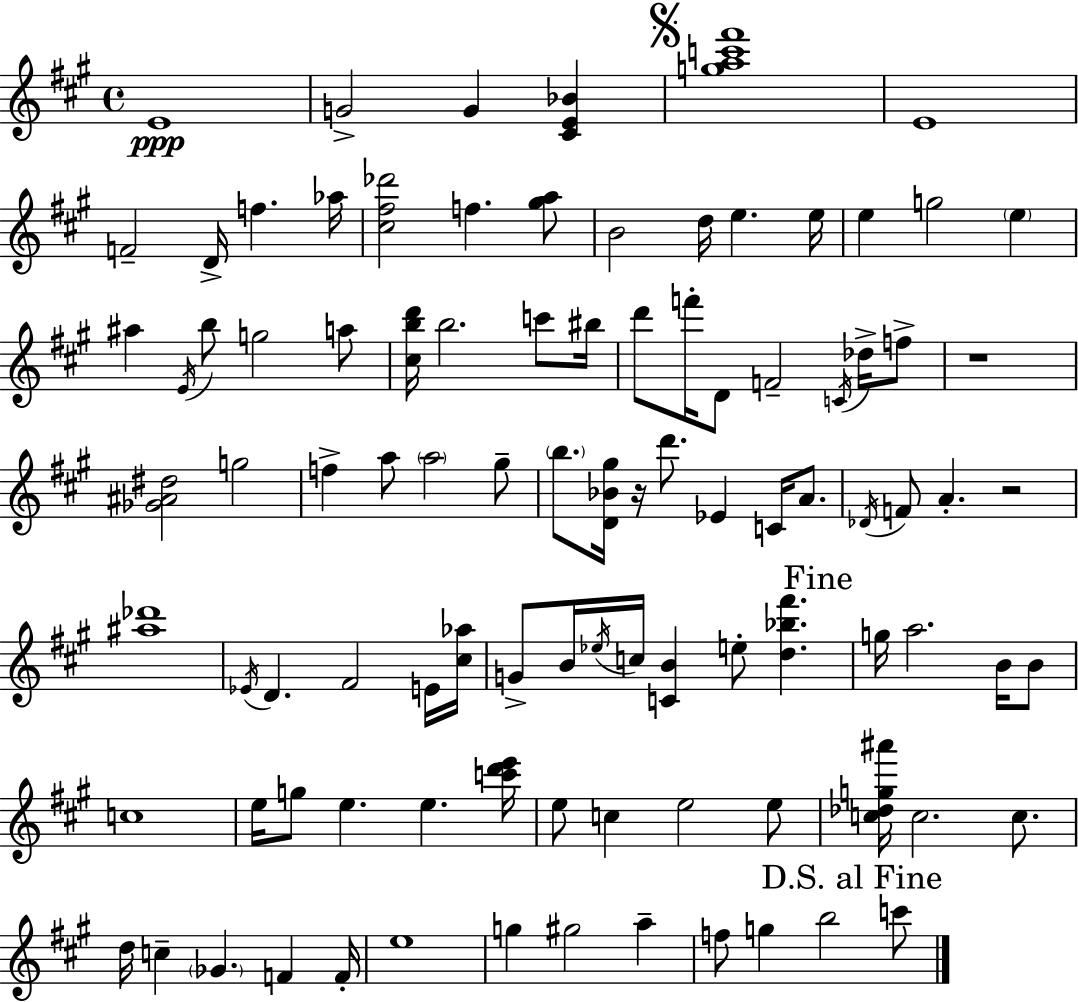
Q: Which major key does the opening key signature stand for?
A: A major